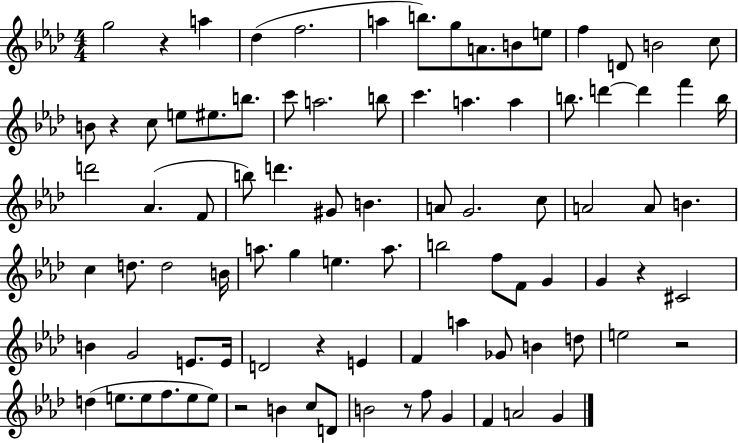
G5/h R/q A5/q Db5/q F5/h. A5/q B5/e. G5/e A4/e. B4/e E5/e F5/q D4/e B4/h C5/e B4/e R/q C5/e E5/e E#5/e. B5/e. C6/e A5/h. B5/e C6/q. A5/q. A5/q B5/e. D6/q D6/q F6/q B5/s D6/h Ab4/q. F4/e B5/e D6/q. G#4/e B4/q. A4/e G4/h. C5/e A4/h A4/e B4/q. C5/q D5/e. D5/h B4/s A5/e. G5/q E5/q. A5/e. B5/h F5/e F4/e G4/q G4/q R/q C#4/h B4/q G4/h E4/e. E4/s D4/h R/q E4/q F4/q A5/q Gb4/e B4/q D5/e E5/h R/h D5/q E5/e. E5/e F5/e. E5/e E5/e R/h B4/q C5/e D4/e B4/h R/e F5/e G4/q F4/q A4/h G4/q